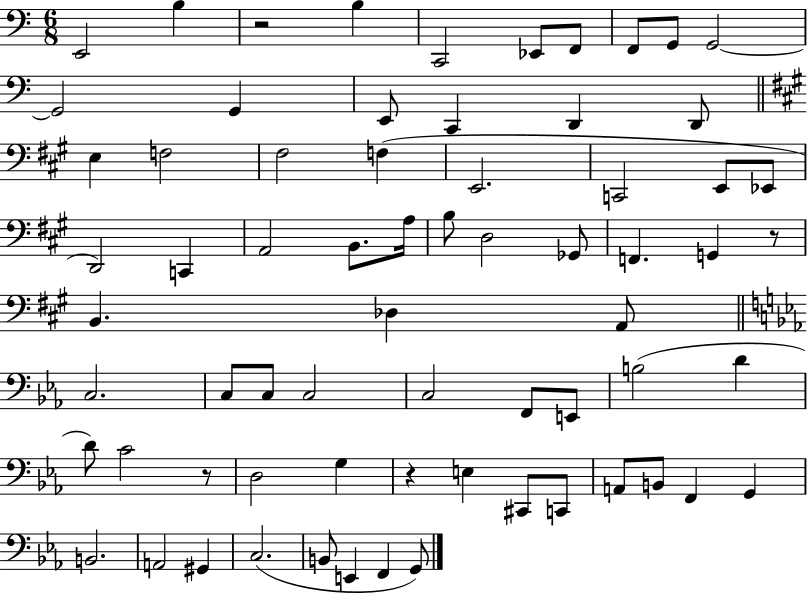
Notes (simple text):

E2/h B3/q R/h B3/q C2/h Eb2/e F2/e F2/e G2/e G2/h G2/h G2/q E2/e C2/q D2/q D2/e E3/q F3/h F#3/h F3/q E2/h. C2/h E2/e Eb2/e D2/h C2/q A2/h B2/e. A3/s B3/e D3/h Gb2/e F2/q. G2/q R/e B2/q. Db3/q A2/e C3/h. C3/e C3/e C3/h C3/h F2/e E2/e B3/h D4/q D4/e C4/h R/e D3/h G3/q R/q E3/q C#2/e C2/e A2/e B2/e F2/q G2/q B2/h. A2/h G#2/q C3/h. B2/e E2/q F2/q G2/e